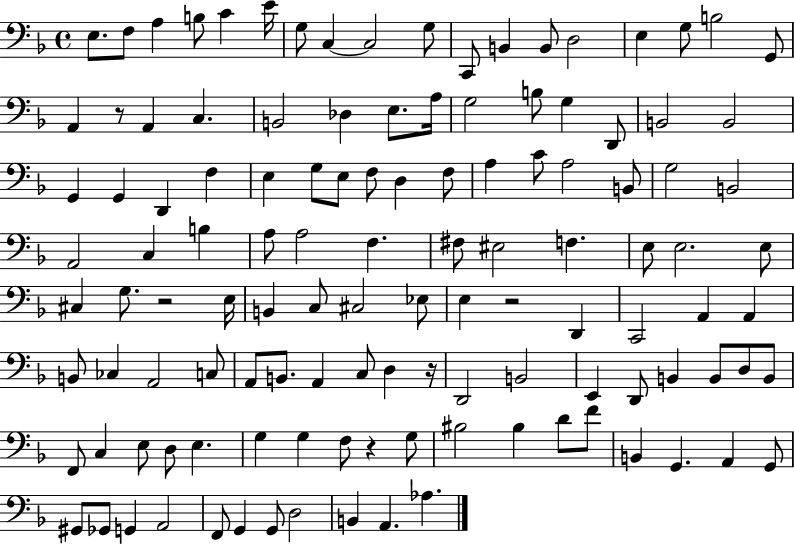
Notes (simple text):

E3/e. F3/e A3/q B3/e C4/q E4/s G3/e C3/q C3/h G3/e C2/e B2/q B2/e D3/h E3/q G3/e B3/h G2/e A2/q R/e A2/q C3/q. B2/h Db3/q E3/e. A3/s G3/h B3/e G3/q D2/e B2/h B2/h G2/q G2/q D2/q F3/q E3/q G3/e E3/e F3/e D3/q F3/e A3/q C4/e A3/h B2/e G3/h B2/h A2/h C3/q B3/q A3/e A3/h F3/q. F#3/e E#3/h F3/q. E3/e E3/h. E3/e C#3/q G3/e. R/h E3/s B2/q C3/e C#3/h Eb3/e E3/q R/h D2/q C2/h A2/q A2/q B2/e Cb3/q A2/h C3/e A2/e B2/e. A2/q C3/e D3/q R/s D2/h B2/h E2/q D2/e B2/q B2/e D3/e B2/e F2/e C3/q E3/e D3/e E3/q. G3/q G3/q F3/e R/q G3/e B#3/h B#3/q D4/e F4/e B2/q G2/q. A2/q G2/e G#2/e Gb2/e G2/q A2/h F2/e G2/q G2/e D3/h B2/q A2/q. Ab3/q.